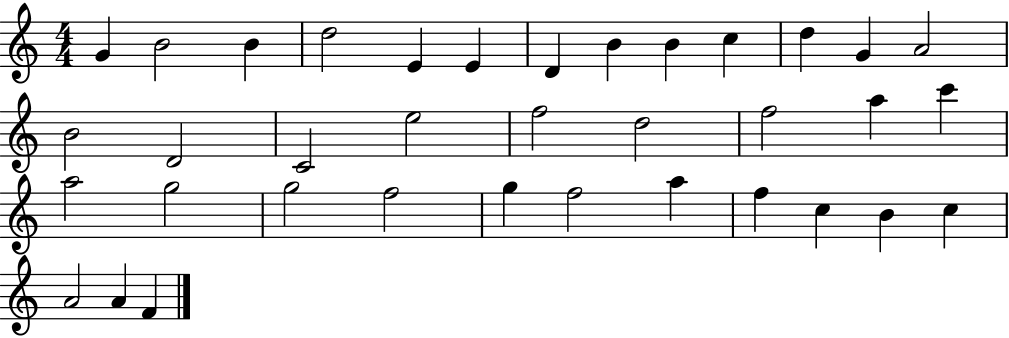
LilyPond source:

{
  \clef treble
  \numericTimeSignature
  \time 4/4
  \key c \major
  g'4 b'2 b'4 | d''2 e'4 e'4 | d'4 b'4 b'4 c''4 | d''4 g'4 a'2 | \break b'2 d'2 | c'2 e''2 | f''2 d''2 | f''2 a''4 c'''4 | \break a''2 g''2 | g''2 f''2 | g''4 f''2 a''4 | f''4 c''4 b'4 c''4 | \break a'2 a'4 f'4 | \bar "|."
}